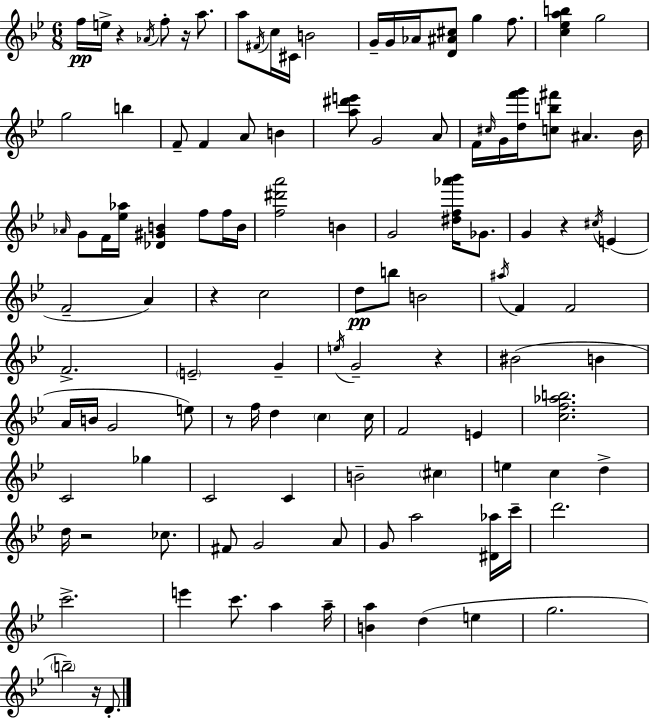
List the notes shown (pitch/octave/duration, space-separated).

F5/s E5/s R/q {Ab4/s} F5/e R/s A5/e. A5/e {F#4/s} C5/s C#4/s B4/h G4/s G4/s Ab4/s [D4,A#4,C#5]/e G5/q F5/e. [C5,Eb5,A5,B5]/q G5/h G5/h B5/q F4/e F4/q A4/e B4/q [A5,D#6,E6]/e G4/h A4/e F4/s {C#5/s} G4/s [D5,F6,G6]/s [C5,B5,F#6]/e A#4/q. Bb4/s {Ab4/s} G4/e F4/s [Eb5,Ab5]/s [Db4,G#4,B4]/q F5/e F5/s B4/s [F5,D#6,A6]/h B4/q G4/h [D#5,F5,Ab6,Bb6]/s Gb4/e. G4/q R/q {C#5/s} E4/q F4/h A4/q R/q C5/h D5/e B5/e B4/h {A#5/s} F4/q F4/h F4/h. E4/h G4/q {E5/s} G4/h R/q B#4/h B4/q A4/s B4/s G4/h E5/e R/e F5/s D5/q C5/q C5/s F4/h E4/q [C5,F5,Ab5,B5]/h. C4/h Gb5/q C4/h C4/q B4/h C#5/q E5/q C5/q D5/q D5/s R/h Cb5/e. F#4/e G4/h A4/e G4/e A5/h [D#4,Ab5]/s C6/s D6/h. C6/h. E6/q C6/e. A5/q A5/s [B4,A5]/q D5/q E5/q G5/h. B5/h R/s D4/e.